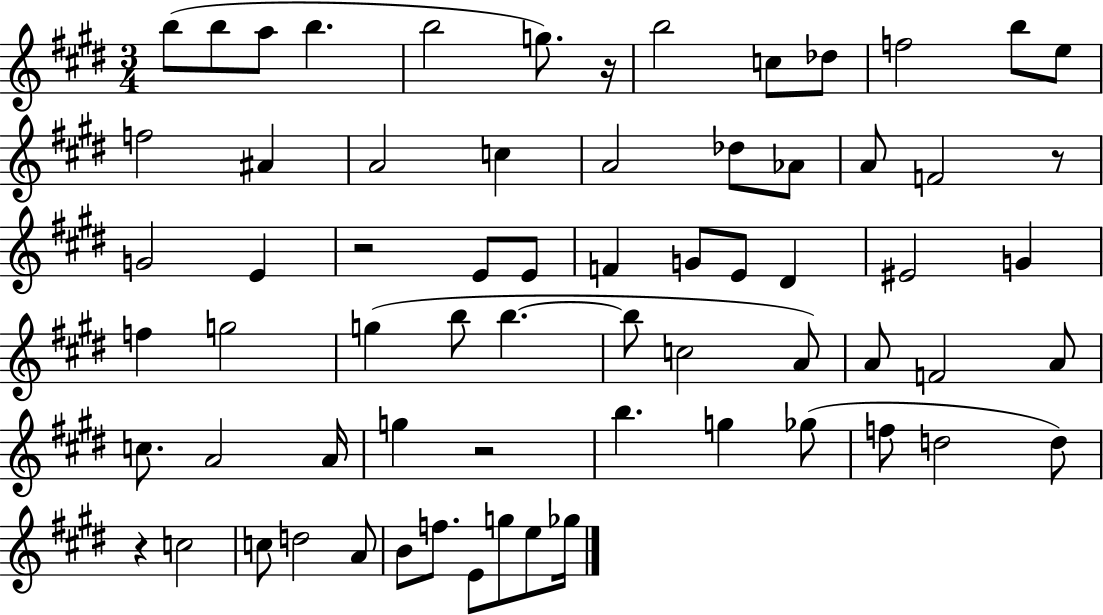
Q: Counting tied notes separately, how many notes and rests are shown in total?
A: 67